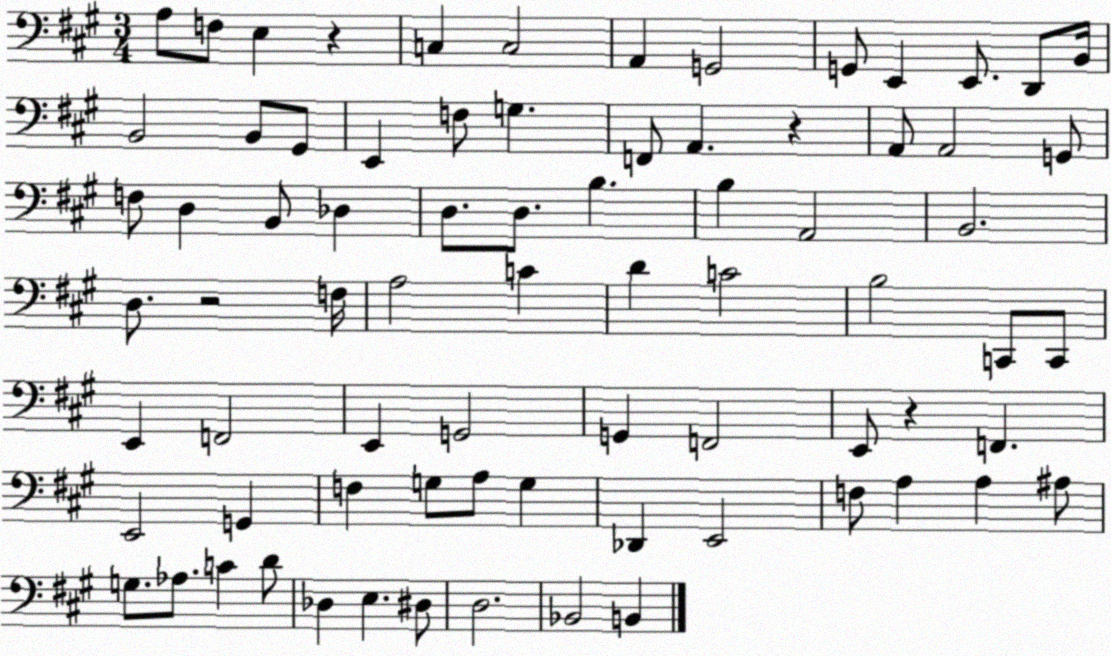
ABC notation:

X:1
T:
M:3/4
L:1/8
K:A clef=bass
A, =F, E,2 z2 | =C,2 =C,4 | A,,2 =G,,4 | =G,, E,,2 E,,3/2 D,, B,,/2 |
B,,4 B,, G,, | E,,2 =F, =G,3 | =F,, A,,3 z2 | A,, A,,4 =G,, |
=F, D,2 B,, _D,2 | D,3/2 D,3/2 B,3 | B,2 A,,4 | B,,6 |
D,3/2 z4 =F,/2 | A,4 =C2 | D2 =C4 | B,4 =C,, =C,, |
E,,2 =F,,4 | E,,2 =G,,4 | =G,,2 =F,,4 | E,, z2 =F,,3 |
E,,4 =G,,2 | =F,2 =G, A, =G,2 | _D,,2 E,,4 | =F, A,2 A,2 ^A, |
=G,3/2 _A,3/2 =C2 D | _D,2 E,3 ^D, | D,6 | _B,,4 =B,,2 |]